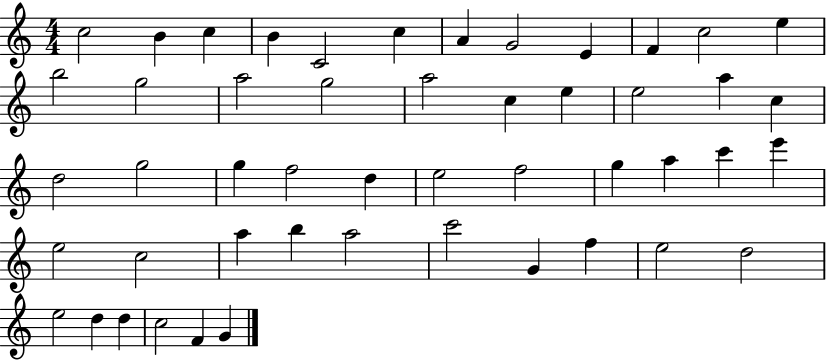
{
  \clef treble
  \numericTimeSignature
  \time 4/4
  \key c \major
  c''2 b'4 c''4 | b'4 c'2 c''4 | a'4 g'2 e'4 | f'4 c''2 e''4 | \break b''2 g''2 | a''2 g''2 | a''2 c''4 e''4 | e''2 a''4 c''4 | \break d''2 g''2 | g''4 f''2 d''4 | e''2 f''2 | g''4 a''4 c'''4 e'''4 | \break e''2 c''2 | a''4 b''4 a''2 | c'''2 g'4 f''4 | e''2 d''2 | \break e''2 d''4 d''4 | c''2 f'4 g'4 | \bar "|."
}